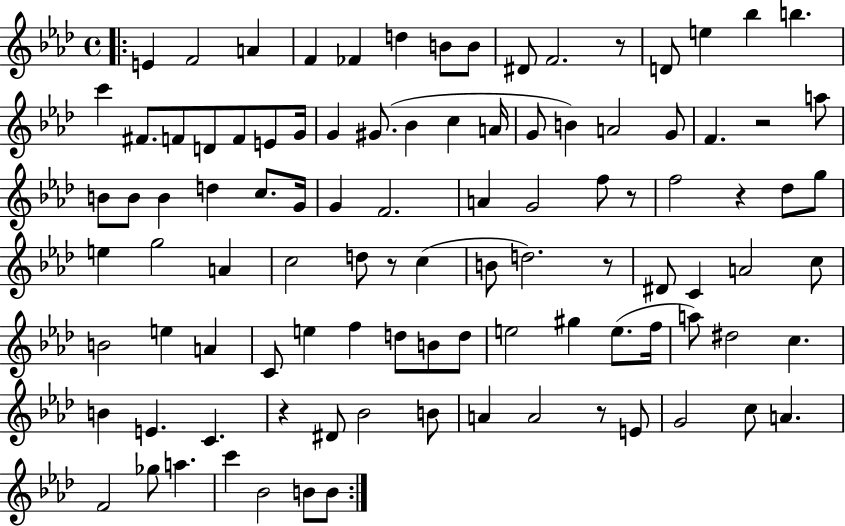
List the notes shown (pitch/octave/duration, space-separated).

E4/q F4/h A4/q F4/q Fb4/q D5/q B4/e B4/e D#4/e F4/h. R/e D4/e E5/q Bb5/q B5/q. C6/q F#4/e. F4/e D4/e F4/e E4/e G4/s G4/q G#4/e. Bb4/q C5/q A4/s G4/e B4/q A4/h G4/e F4/q. R/h A5/e B4/e B4/e B4/q D5/q C5/e. G4/s G4/q F4/h. A4/q G4/h F5/e R/e F5/h R/q Db5/e G5/e E5/q G5/h A4/q C5/h D5/e R/e C5/q B4/e D5/h. R/e D#4/e C4/q A4/h C5/e B4/h E5/q A4/q C4/e E5/q F5/q D5/e B4/e D5/e E5/h G#5/q E5/e. F5/s A5/e D#5/h C5/q. B4/q E4/q. C4/q. R/q D#4/e Bb4/h B4/e A4/q A4/h R/e E4/e G4/h C5/e A4/q. F4/h Gb5/e A5/q. C6/q Bb4/h B4/e B4/e